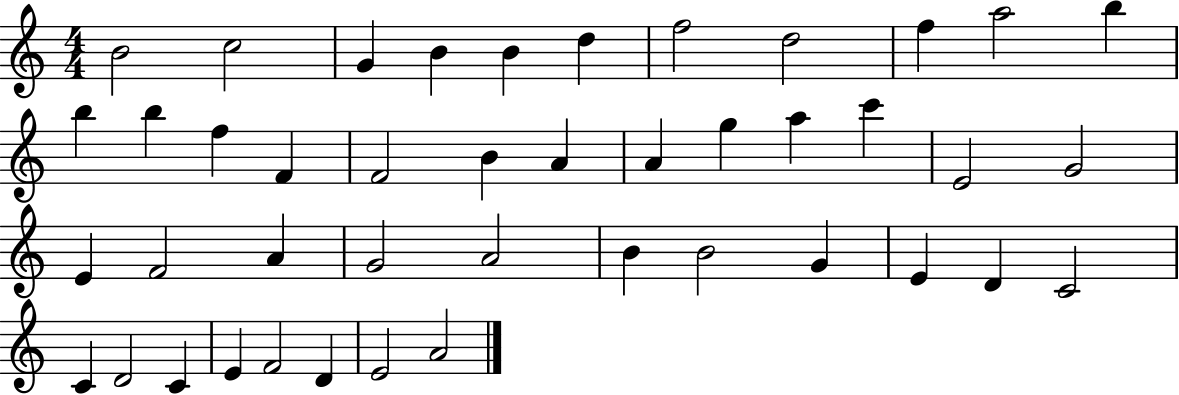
B4/h C5/h G4/q B4/q B4/q D5/q F5/h D5/h F5/q A5/h B5/q B5/q B5/q F5/q F4/q F4/h B4/q A4/q A4/q G5/q A5/q C6/q E4/h G4/h E4/q F4/h A4/q G4/h A4/h B4/q B4/h G4/q E4/q D4/q C4/h C4/q D4/h C4/q E4/q F4/h D4/q E4/h A4/h